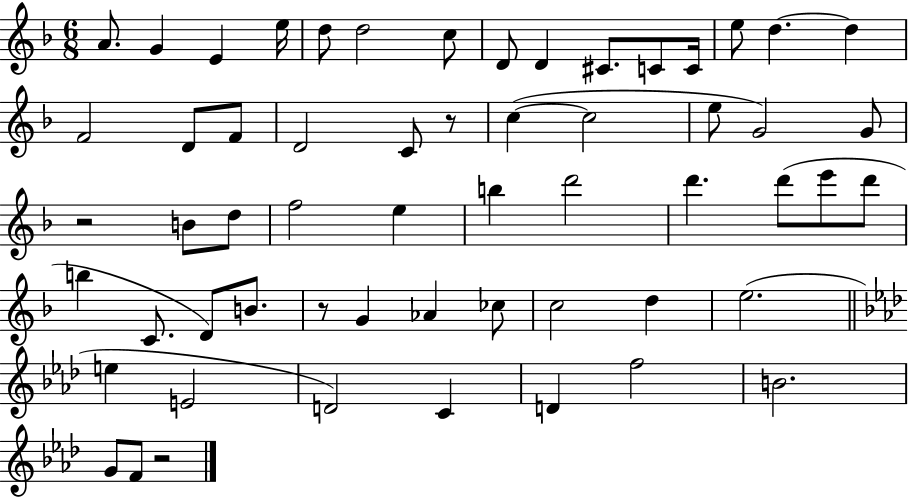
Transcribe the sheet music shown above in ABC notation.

X:1
T:
M:6/8
L:1/8
K:F
A3/2 G2 E2 e/2 | d d4 c | D D2 ^C3/2 =C =C/2 | e d3- d2 |
F4 D F | D4 C z | (c2- c4 | e G4) G |
z4 =B d | f4 e2 | =b2 d'4 | d'3 (d' e' d' |
=b2 C3/2 D) =B3/2 | z G2 _A2 _c | c4 d2 | (e6 ||
K:Ab
=e2 =E4 | =D4) C2 | =D2 f4 | =B6 |
G F z4 |]